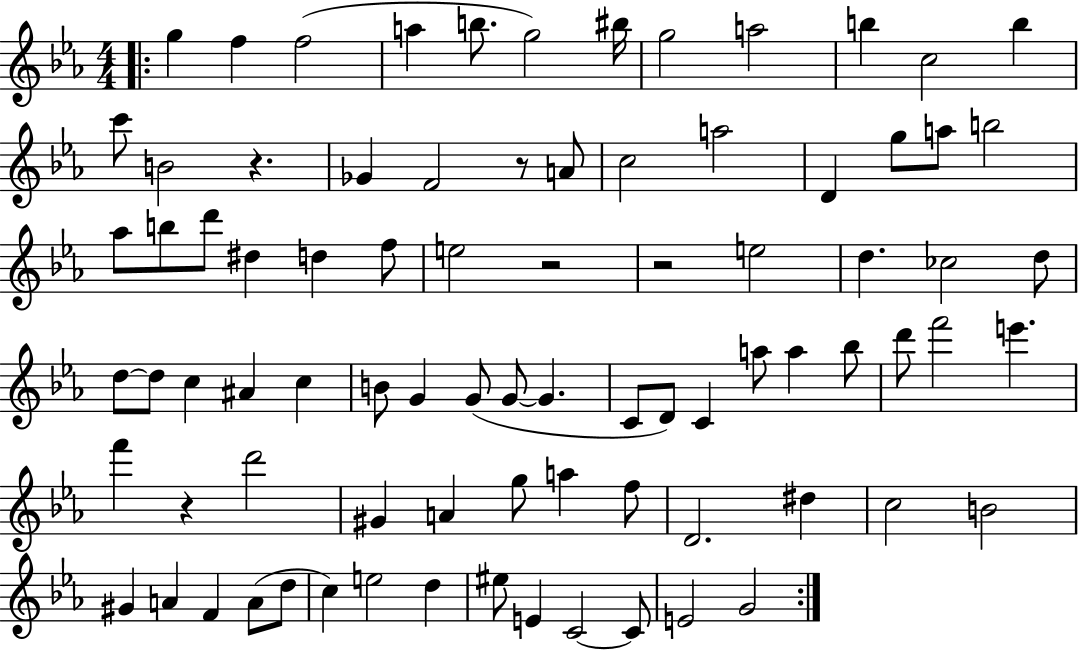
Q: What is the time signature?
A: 4/4